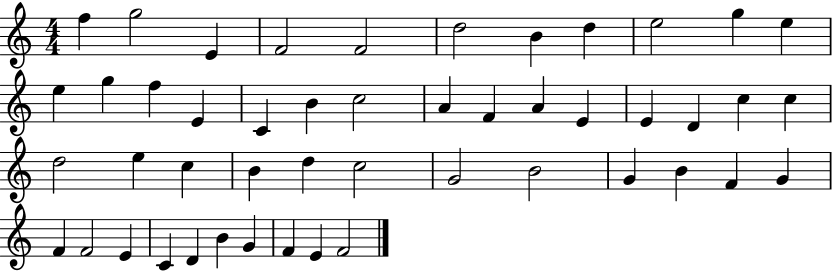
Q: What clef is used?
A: treble